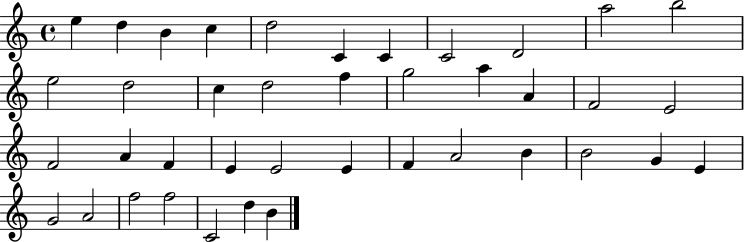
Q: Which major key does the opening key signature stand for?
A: C major